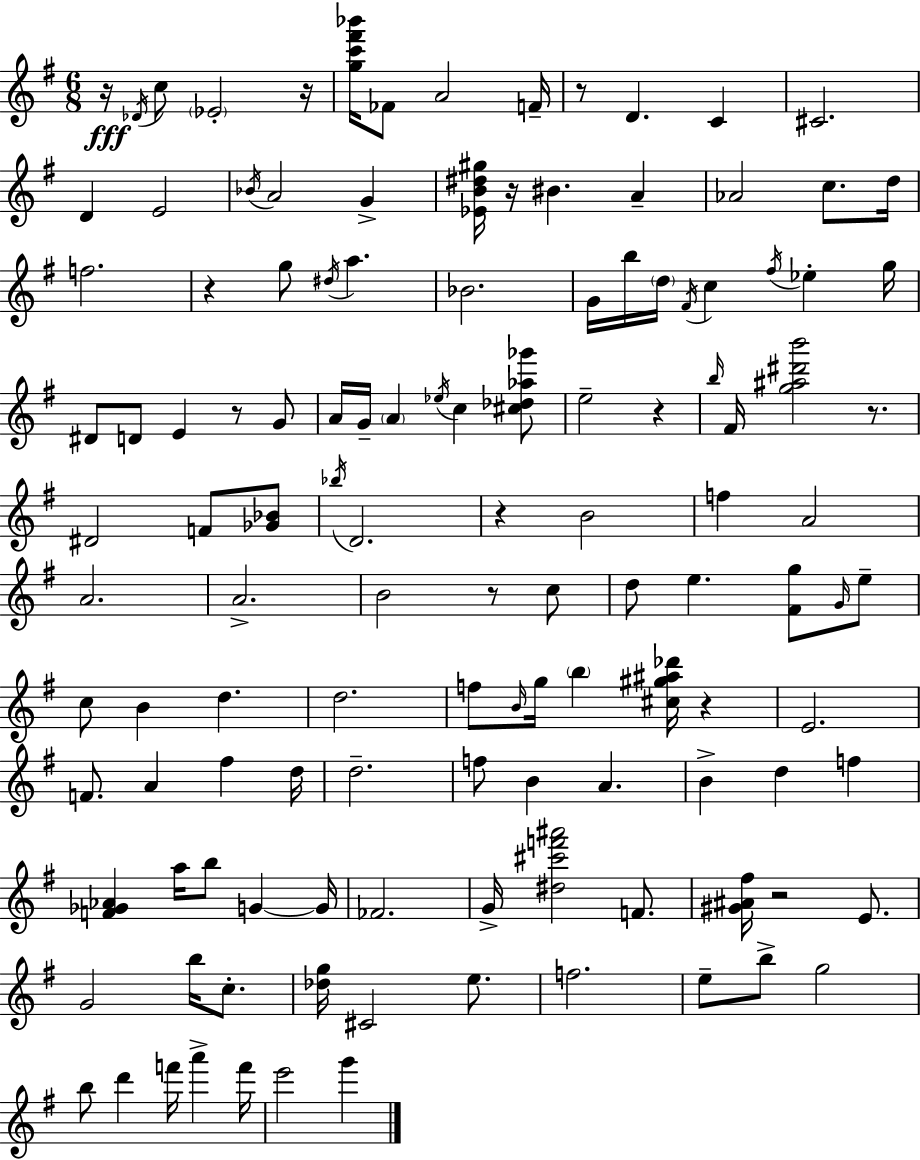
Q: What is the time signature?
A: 6/8